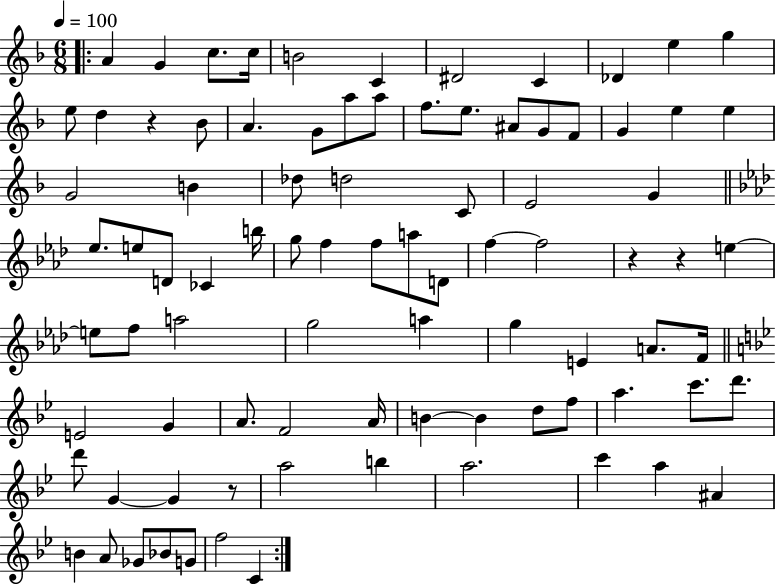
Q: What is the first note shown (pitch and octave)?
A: A4